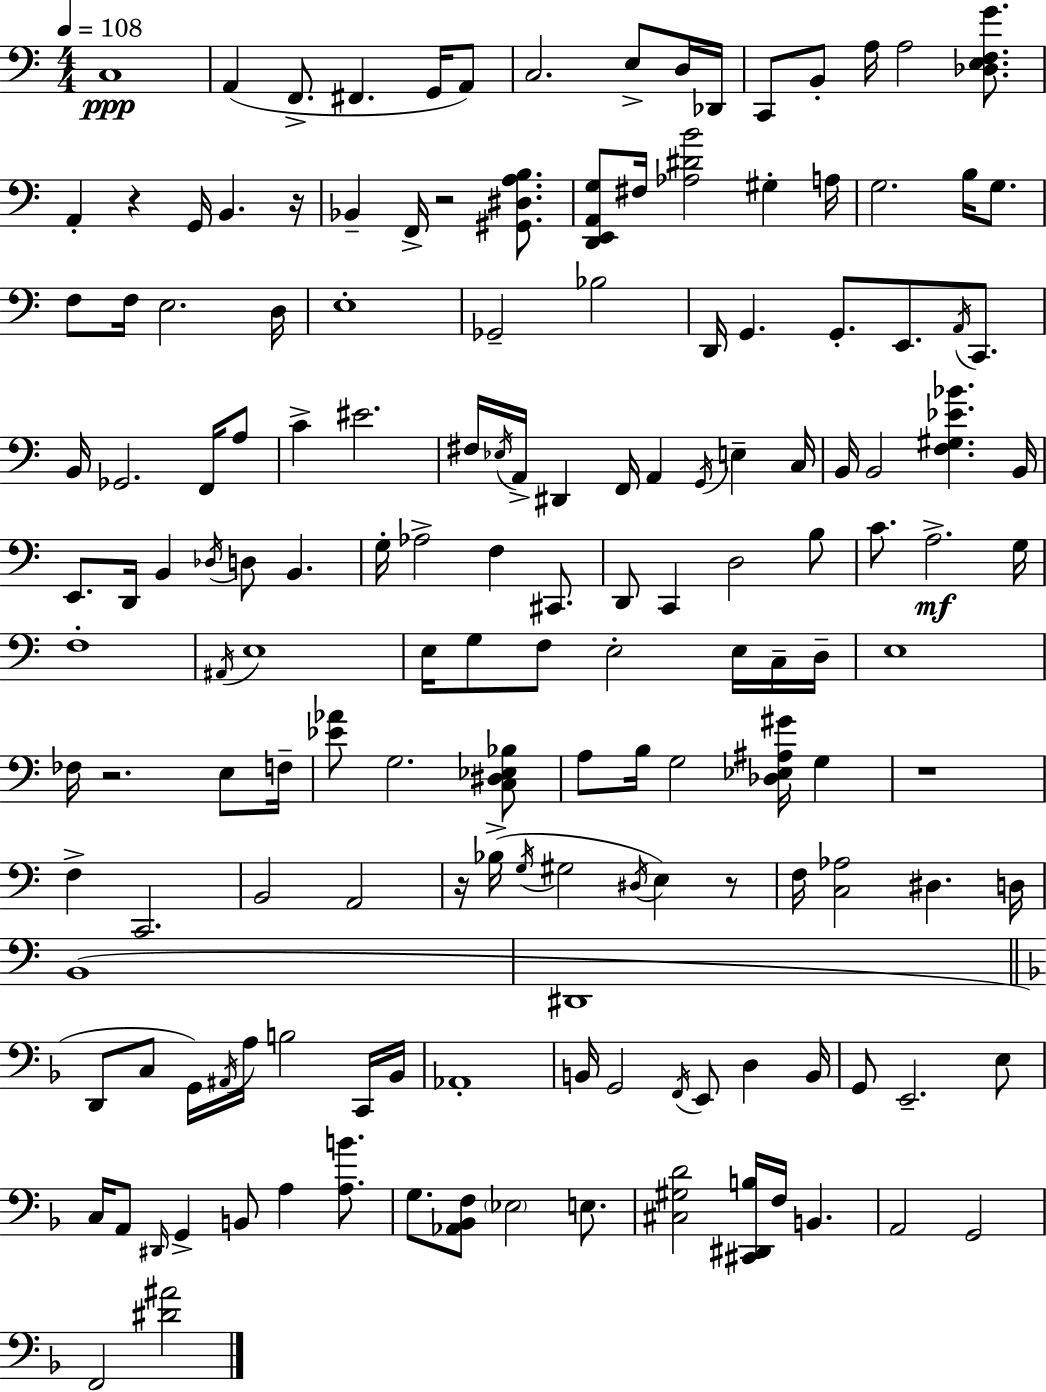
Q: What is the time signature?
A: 4/4